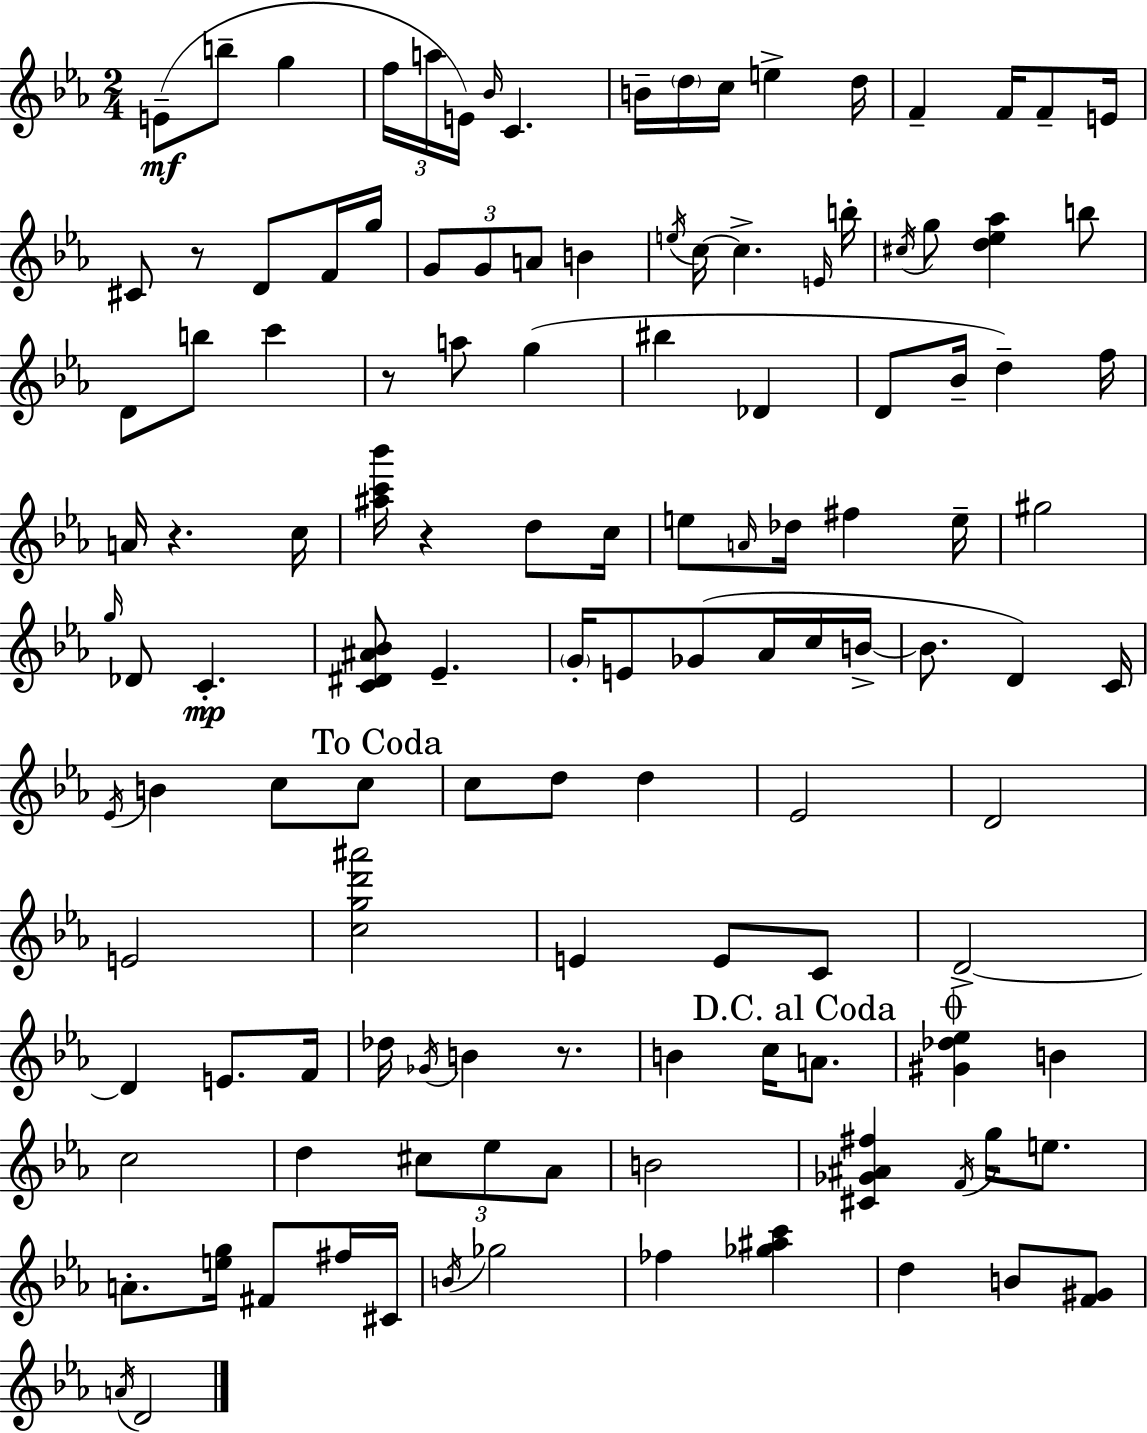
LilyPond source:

{
  \clef treble
  \numericTimeSignature
  \time 2/4
  \key c \minor
  e'8--(\mf b''8-- g''4 | \tuplet 3/2 { f''16 a''16 e'16) } \grace { bes'16 } c'4. | b'16-- \parenthesize d''16 c''16 e''4-> d''16 | f'4-- f'16 f'8-- e'16 | \break cis'8 r8 d'8 f'16 g''16 | \tuplet 3/2 { g'8 g'8 a'8 } b'4 | \acciaccatura { e''16 } c''16~ c''4.-> \grace { e'16 } b''16-. | \acciaccatura { cis''16 } g''8 <d'' ees'' aes''>4 b''8 | \break d'8 b''8 c'''4 | r8 a''8 g''4( | bis''4 des'4 | d'8 bes'16-- d''4--) f''16 | \break a'16 r4. c''16 | <ais'' c''' bes'''>16 r4 d''8 c''16 | e''8 \grace { a'16 } des''16 fis''4 e''16-- | gis''2 | \break \grace { g''16 } des'8 c'4.-.\mp | <c' dis' ais' bes'>8 ees'4.-- | \parenthesize g'16-. e'8 ges'8( aes'16 c''16 b'16->~ | b'8. d'4) c'16 | \break \acciaccatura { ees'16 } b'4 c''8 c''8 | \once \override Score.RehearsalMark.break-visibility = #begin-of-line-invisible \once \override Score.RehearsalMark.self-alignment-X = #RIGHT \mark "To Coda" c''8 d''8 d''4 | ees'2 | d'2 | \break e'2 | <c'' g'' d''' ais'''>2 | e'4 e'8 c'8 | d'2->~ | \break d'4 e'8. f'16 | des''16 \acciaccatura { ges'16 } b'4 r8. | b'4 c''16 a'8. | \once \override Score.RehearsalMark.break-visibility = #begin-of-line-invisible \once \override Score.RehearsalMark.self-alignment-X = #RIGHT \mark "D.C. al Coda" <>^\markup { \musicglyph "scripts.coda" } <gis' des'' ees''>4 b'4 | \break c''2 | d''4 \tuplet 3/2 { cis''8 ees''8 aes'8 } | b'2 | <cis' ges' ais' fis''>4 \acciaccatura { f'16 } g''16 e''8. | \break a'8.-. <e'' g''>16 fis'8 fis''16 cis'16 | \acciaccatura { b'16 } ges''2 | fes''4 <ges'' ais'' c'''>4 | d''4 b'8 <f' gis'>8 | \break \acciaccatura { a'16 } d'2 | \bar "|."
}